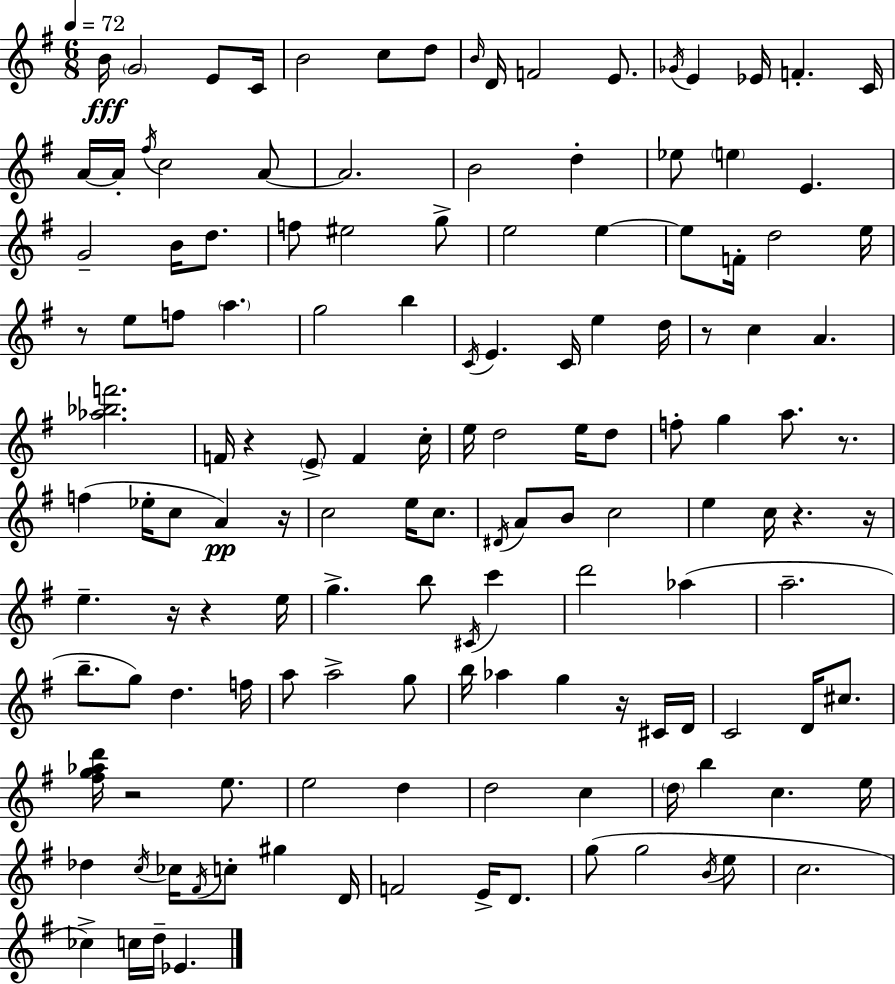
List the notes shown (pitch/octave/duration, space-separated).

B4/s G4/h E4/e C4/s B4/h C5/e D5/e {B4/s} D4/s F4/h E4/e. {Gb4/s} E4/q Eb4/s F4/q. C4/s A4/s A4/s {F#5/s} C5/h A4/e A4/h. B4/h D5/q Eb5/e E5/q E4/q. G4/h B4/s D5/e. F5/e E#5/h G5/e E5/h E5/q E5/e F4/s D5/h E5/s R/e E5/e F5/e A5/q. G5/h B5/q {C4/s} E4/q. C4/s E5/q D5/s R/e C5/q A4/q. [Ab5,Bb5,F6]/h. F4/s R/q E4/e F4/q C5/s E5/s D5/h E5/s D5/e F5/e G5/q A5/e. R/e. F5/q Eb5/s C5/e A4/q R/s C5/h E5/s C5/e. {D#4/s} A4/e B4/e C5/h E5/q C5/s R/q. R/s E5/q. R/s R/q E5/s G5/q. B5/e {C#4/s} C6/q D6/h Ab5/q A5/h. B5/e. G5/e D5/q. F5/s A5/e A5/h G5/e B5/s Ab5/q G5/q R/s C#4/s D4/s C4/h D4/s C#5/e. [F#5,G5,Ab5,D6]/s R/h E5/e. E5/h D5/q D5/h C5/q D5/s B5/q C5/q. E5/s Db5/q {C5/s} Cb5/s {F#4/s} C5/e G#5/q D4/s F4/h E4/s D4/e. G5/e G5/h {B4/s} E5/e C5/h. Cb5/q C5/s D5/s Eb4/q.